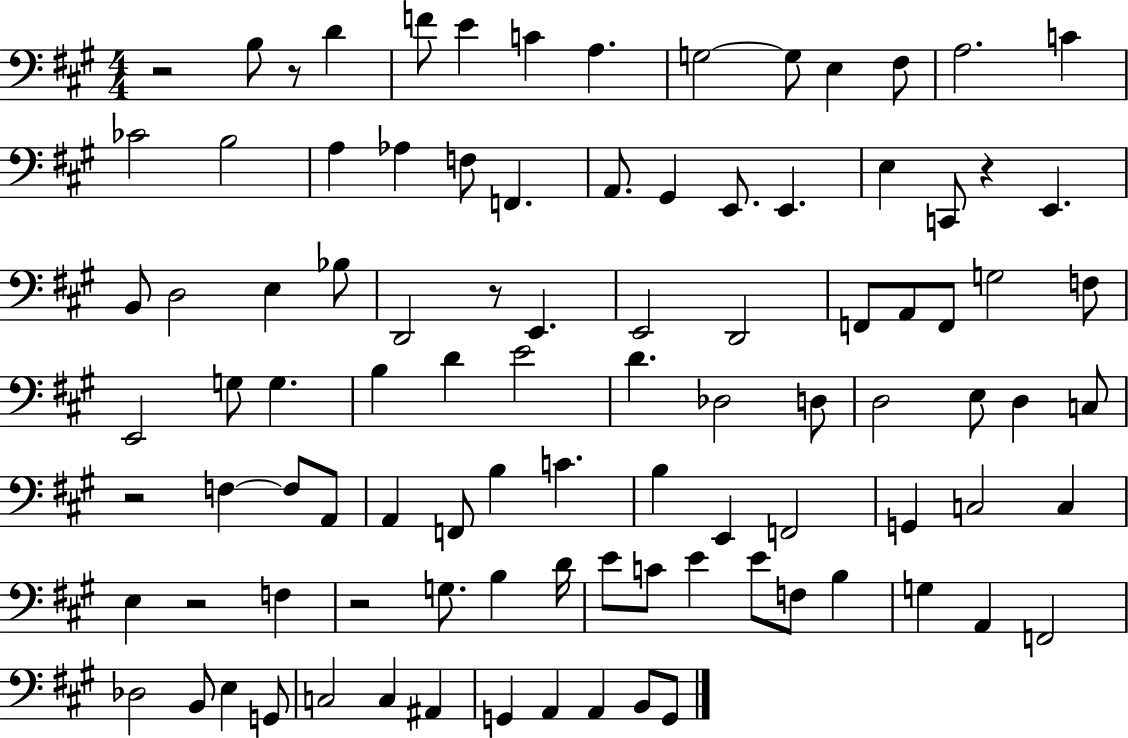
X:1
T:
M:4/4
L:1/8
K:A clef=bass
z4 B, z D2 | =F E2 =C2 A,3 | =G,4- =G, E,2 F, | A,6 =C2 |
_C4 B,4 | A,2 _A,2 =F, =F,,3 | A,,3/2 G,,2 E,,3/2 E,,3 | E,2 =C,, z2 E,,3 |
B,, D,4 E,2 _B, | D,,4 z E,,3 | E,,4 D,,4 | =F,, A,, =F,, =G,4 =F, |
E,,4 =G, =G,3 | B,2 D2 E4 | D3 _D,4 =D, | D,4 E, D,2 =C, |
z4 =F,2- =F, A,, | A,,2 =F,, B,2 =C3 | B,2 E,,2 =F,,4 | =G,,2 =C,4 =C,2 |
E,2 z4 =F,2 | z4 =G,3/2 B,2 D/2 | E =C E2 E =F, B,2 | =G,2 A,,2 =F,,4 |
_D,4 B,, E,2 =G,, | =C,4 =C,2 ^A,,2 | =G,,2 A,,2 A,,2 B,, =G,, |]